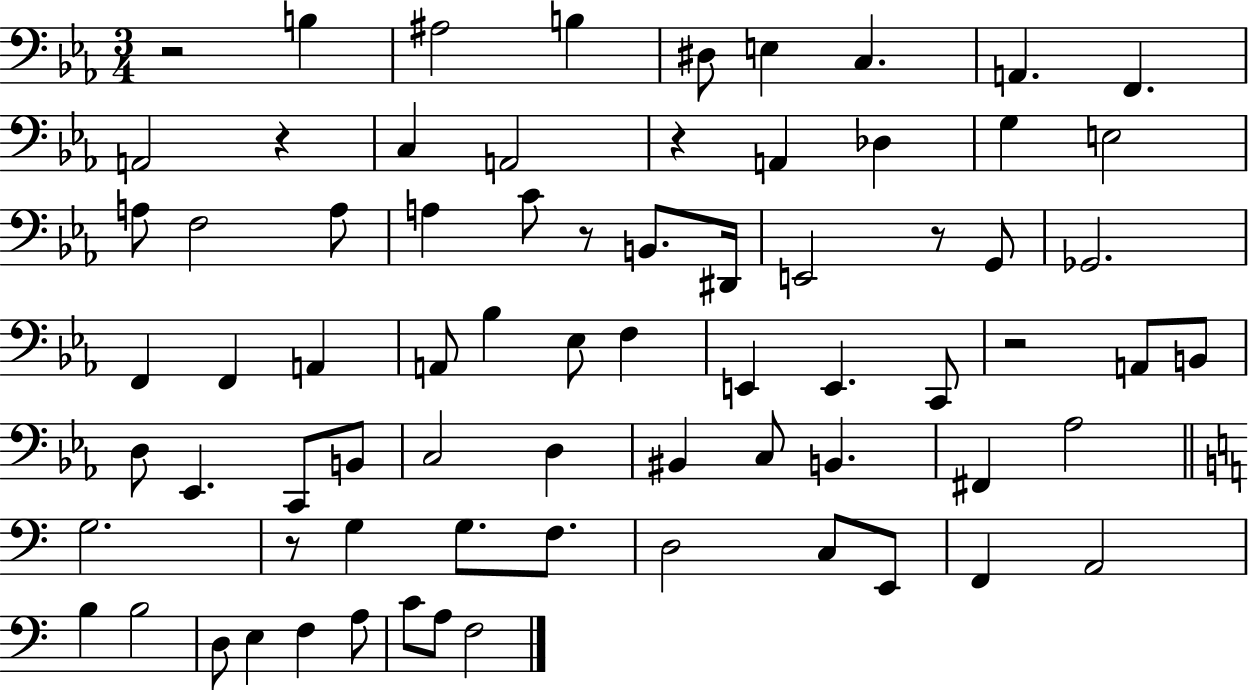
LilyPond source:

{
  \clef bass
  \numericTimeSignature
  \time 3/4
  \key ees \major
  r2 b4 | ais2 b4 | dis8 e4 c4. | a,4. f,4. | \break a,2 r4 | c4 a,2 | r4 a,4 des4 | g4 e2 | \break a8 f2 a8 | a4 c'8 r8 b,8. dis,16 | e,2 r8 g,8 | ges,2. | \break f,4 f,4 a,4 | a,8 bes4 ees8 f4 | e,4 e,4. c,8 | r2 a,8 b,8 | \break d8 ees,4. c,8 b,8 | c2 d4 | bis,4 c8 b,4. | fis,4 aes2 | \break \bar "||" \break \key c \major g2. | r8 g4 g8. f8. | d2 c8 e,8 | f,4 a,2 | \break b4 b2 | d8 e4 f4 a8 | c'8 a8 f2 | \bar "|."
}